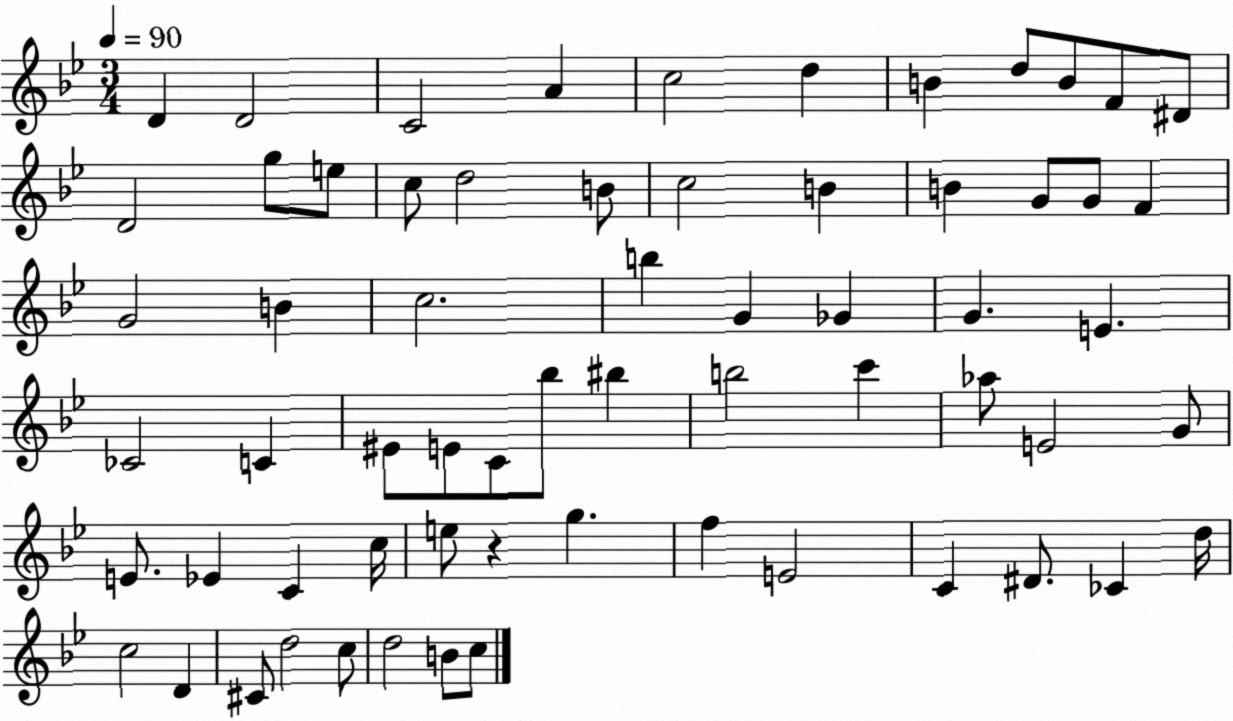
X:1
T:
M:3/4
L:1/8
Q:1/4=90
K:Bb
D2 D4 | C4 A2 | c4 d2 | =B2 d =B F ^D |
D4 g =e | c d4 =B | c4 =B2 | =B2 G G F2 |
G4 =B2 | c6 | =b2 G2 _G2 | G3 =E3 |
_C4 =C2 | ^E =E C b ^b2 | =b4 c'2 | _a =E4 G |
=E3/2 _E2 C2 c/2 | =e z2 g3 | f2 =E4 | C2 ^D3/2 _C2 =d/2 |
c4 D2 | ^C d4 =c | d4 =B c |]